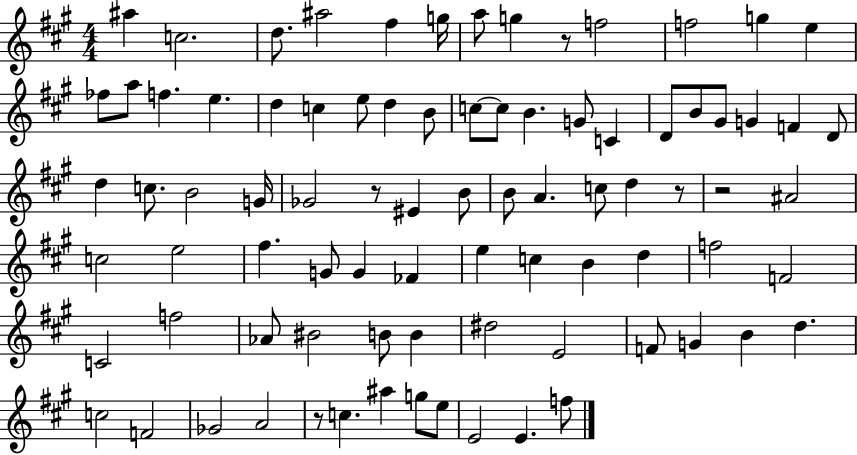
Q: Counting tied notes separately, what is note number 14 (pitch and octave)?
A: A5